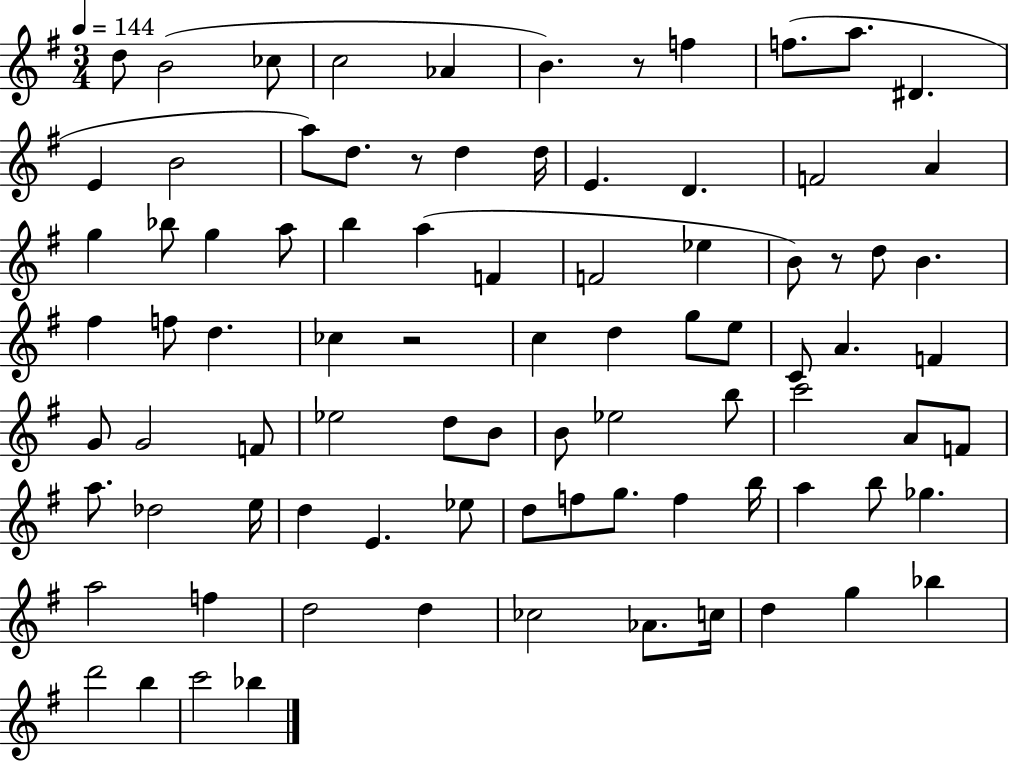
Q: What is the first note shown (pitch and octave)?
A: D5